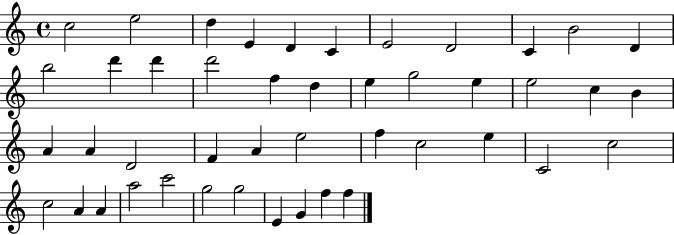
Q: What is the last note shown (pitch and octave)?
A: F5